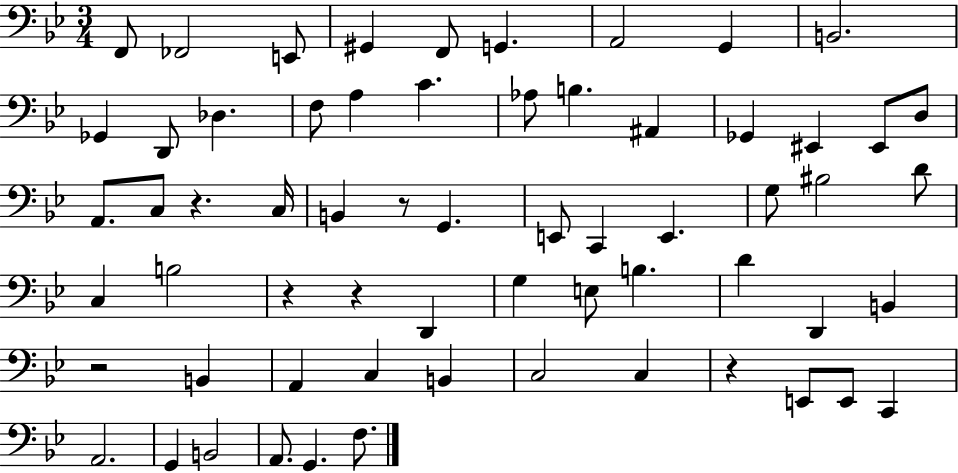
F2/e Fb2/h E2/e G#2/q F2/e G2/q. A2/h G2/q B2/h. Gb2/q D2/e Db3/q. F3/e A3/q C4/q. Ab3/e B3/q. A#2/q Gb2/q E#2/q E#2/e D3/e A2/e. C3/e R/q. C3/s B2/q R/e G2/q. E2/e C2/q E2/q. G3/e B#3/h D4/e C3/q B3/h R/q R/q D2/q G3/q E3/e B3/q. D4/q D2/q B2/q R/h B2/q A2/q C3/q B2/q C3/h C3/q R/q E2/e E2/e C2/q A2/h. G2/q B2/h A2/e. G2/q. F3/e.